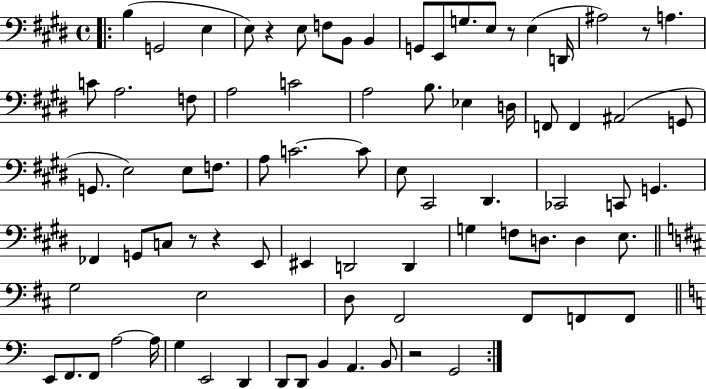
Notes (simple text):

B3/q G2/h E3/q E3/e R/q E3/e F3/e B2/e B2/q G2/e E2/e G3/e. E3/e R/e E3/q D2/s A#3/h R/e A3/q. C4/e A3/h. F3/e A3/h C4/h A3/h B3/e. Eb3/q D3/s F2/e F2/q A#2/h G2/e G2/e. E3/h E3/e F3/e. A3/e C4/h. C4/e E3/e C#2/h D#2/q. Cb2/h C2/e G2/q. Fb2/q G2/e C3/e R/e R/q E2/e E#2/q D2/h D2/q G3/q F3/e D3/e. D3/q E3/e. G3/h E3/h D3/e F#2/h F#2/e F2/e F2/e E2/e F2/e. F2/e A3/h A3/s G3/q E2/h D2/q D2/e D2/e B2/q A2/q. B2/e R/h G2/h